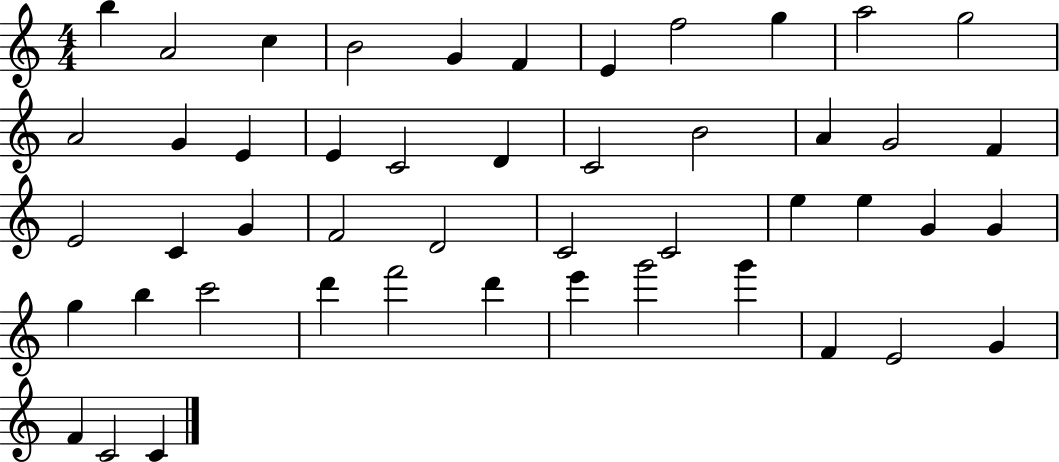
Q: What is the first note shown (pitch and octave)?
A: B5